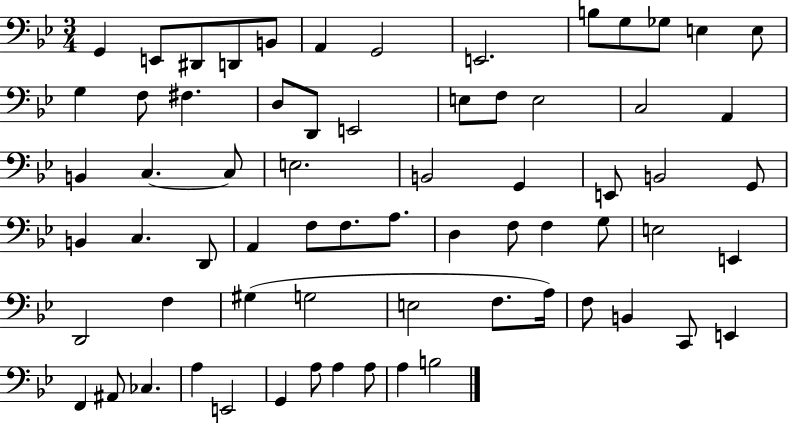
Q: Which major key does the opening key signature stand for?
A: Bb major